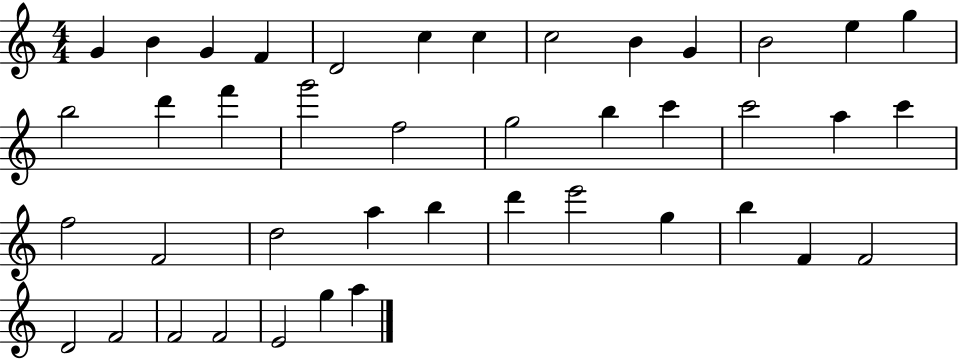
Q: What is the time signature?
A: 4/4